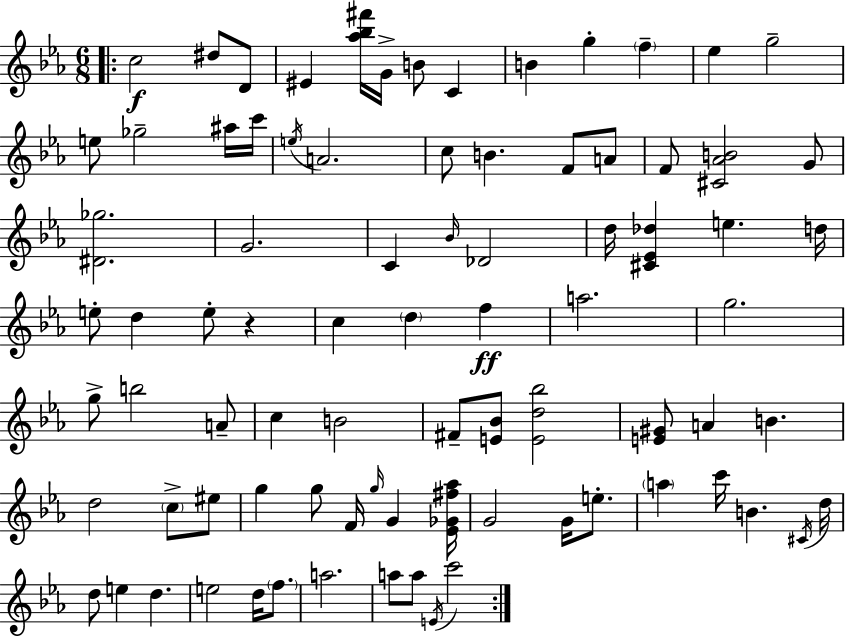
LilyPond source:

{
  \clef treble
  \numericTimeSignature
  \time 6/8
  \key c \minor
  \repeat volta 2 { \bar ".|:" c''2\f dis''8 d'8 | eis'4 <aes'' bes'' fis'''>16 g'16-> b'8 c'4 | b'4 g''4-. \parenthesize f''4-- | ees''4 g''2-- | \break e''8 ges''2-- ais''16 c'''16 | \acciaccatura { e''16 } a'2. | c''8 b'4. f'8 a'8 | f'8 <cis' aes' b'>2 g'8 | \break <dis' ges''>2. | g'2. | c'4 \grace { bes'16 } des'2 | d''16 <cis' ees' des''>4 e''4. d''16 | \break e''8-. d''4 e''8-. r4 | c''4 \parenthesize d''4 f''4\ff | a''2. | g''2. | \break g''8-> b''2 a'8-- | c''4 b'2 | fis'8-- <e' bes'>8 <e' d'' bes''>2 | <e' gis'>8 a'4 b'4. | \break d''2 \parenthesize c''8-> eis''8 | g''4 g''8 f'16 \grace { g''16 } g'4 <ees' ges' fis'' aes''>16 | g'2 g'16 e''8.-. | \parenthesize a''4 c'''16 b'4. \acciaccatura { cis'16 } d''16 | \break d''8 e''4 d''4. | e''2 d''16 \parenthesize f''8. | a''2. | a''8 a''8 \acciaccatura { e'16 } c'''2 | \break }
}